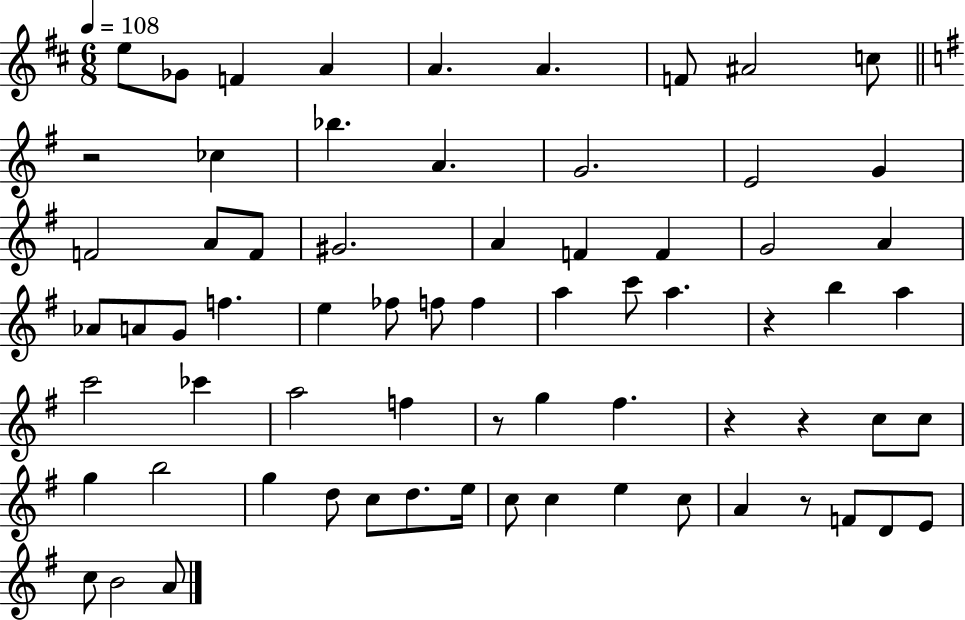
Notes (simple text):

E5/e Gb4/e F4/q A4/q A4/q. A4/q. F4/e A#4/h C5/e R/h Cb5/q Bb5/q. A4/q. G4/h. E4/h G4/q F4/h A4/e F4/e G#4/h. A4/q F4/q F4/q G4/h A4/q Ab4/e A4/e G4/e F5/q. E5/q Fb5/e F5/e F5/q A5/q C6/e A5/q. R/q B5/q A5/q C6/h Cb6/q A5/h F5/q R/e G5/q F#5/q. R/q R/q C5/e C5/e G5/q B5/h G5/q D5/e C5/e D5/e. E5/s C5/e C5/q E5/q C5/e A4/q R/e F4/e D4/e E4/e C5/e B4/h A4/e